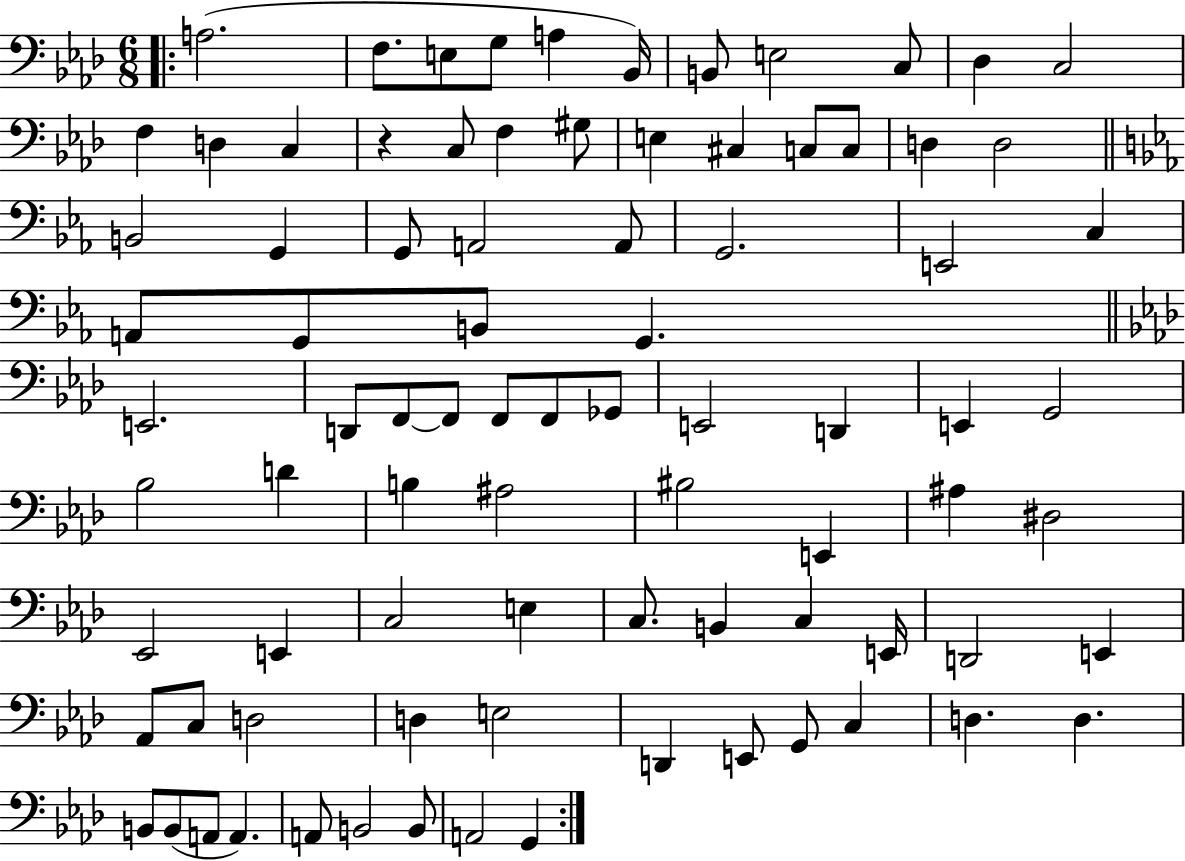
{
  \clef bass
  \numericTimeSignature
  \time 6/8
  \key aes \major
  \repeat volta 2 { \bar ".|:" a2.( | f8. e8 g8 a4 bes,16) | b,8 e2 c8 | des4 c2 | \break f4 d4 c4 | r4 c8 f4 gis8 | e4 cis4 c8 c8 | d4 d2 | \break \bar "||" \break \key c \minor b,2 g,4 | g,8 a,2 a,8 | g,2. | e,2 c4 | \break a,8 g,8 b,8 g,4. | \bar "||" \break \key f \minor e,2. | d,8 f,8~ f,8 f,8 f,8 ges,8 | e,2 d,4 | e,4 g,2 | \break bes2 d'4 | b4 ais2 | bis2 e,4 | ais4 dis2 | \break ees,2 e,4 | c2 e4 | c8. b,4 c4 e,16 | d,2 e,4 | \break aes,8 c8 d2 | d4 e2 | d,4 e,8 g,8 c4 | d4. d4. | \break b,8 b,8( a,8 a,4.) | a,8 b,2 b,8 | a,2 g,4 | }
}